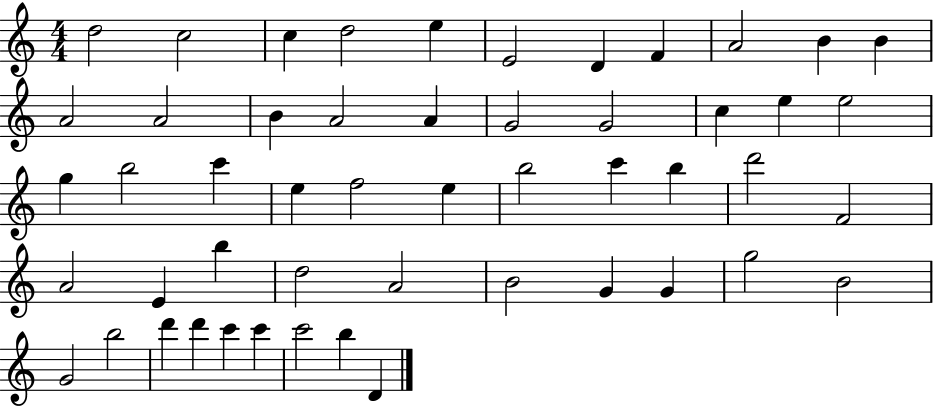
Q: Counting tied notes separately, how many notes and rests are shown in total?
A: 51